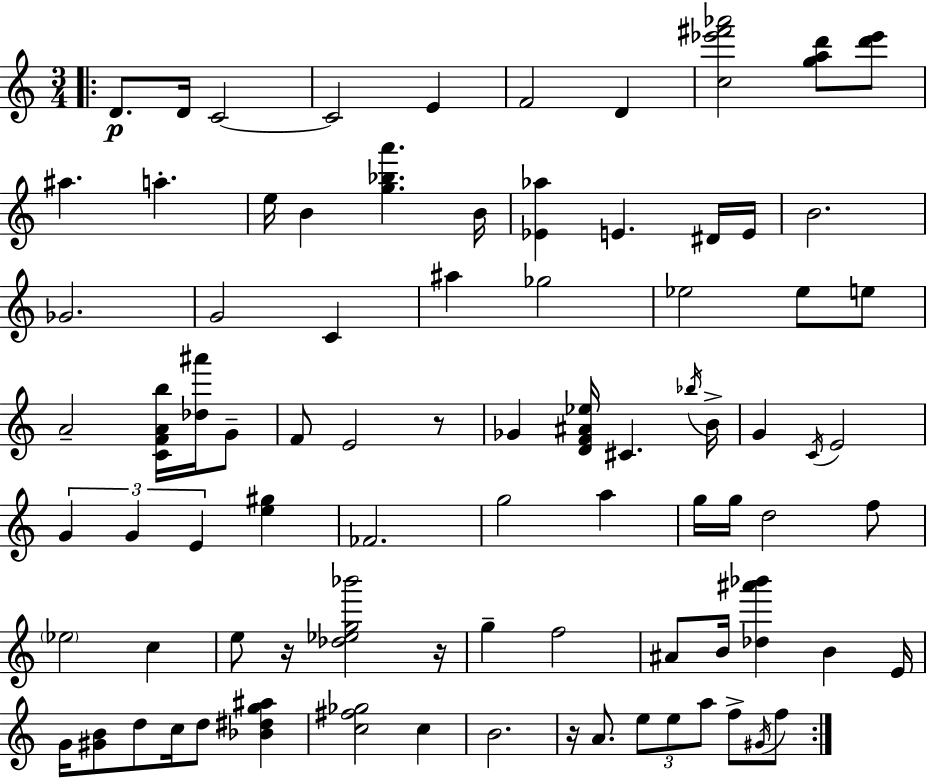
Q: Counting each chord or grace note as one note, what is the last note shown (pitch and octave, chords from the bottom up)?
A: F5